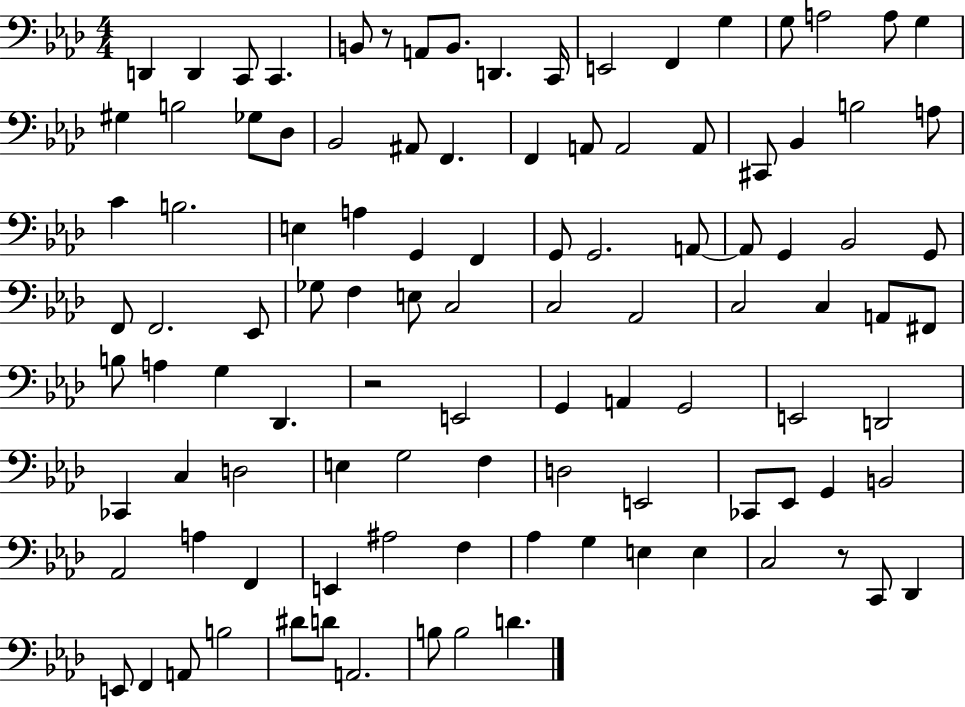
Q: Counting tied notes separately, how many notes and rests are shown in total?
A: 105